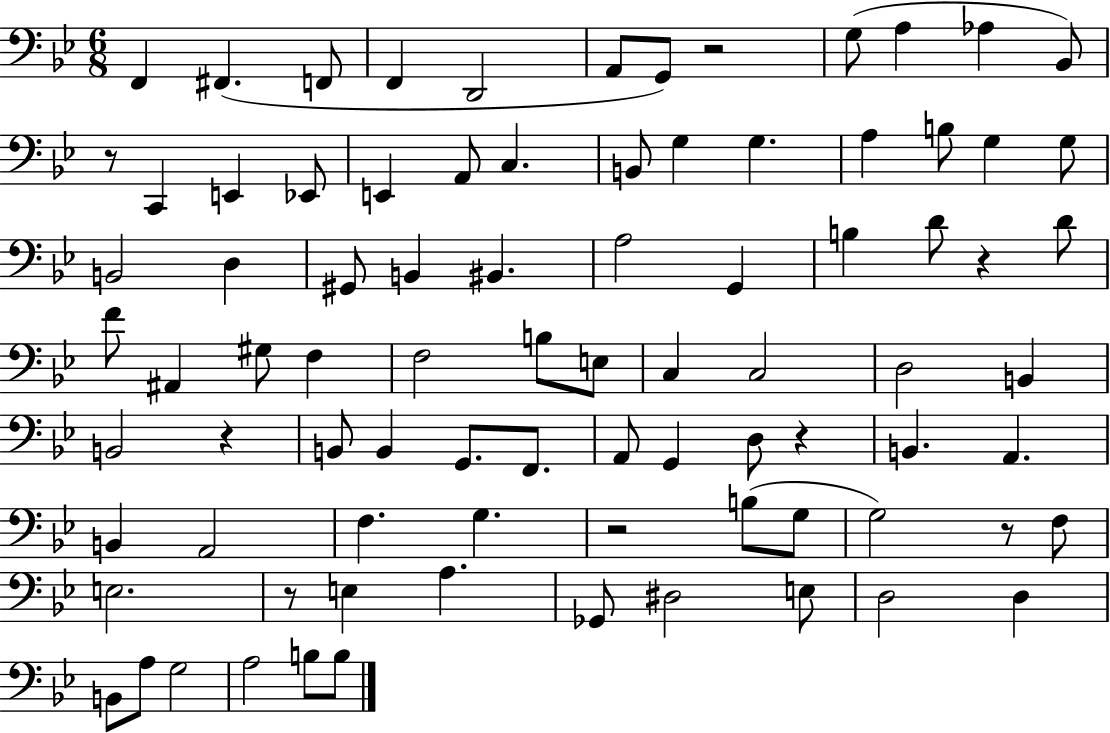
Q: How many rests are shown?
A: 8